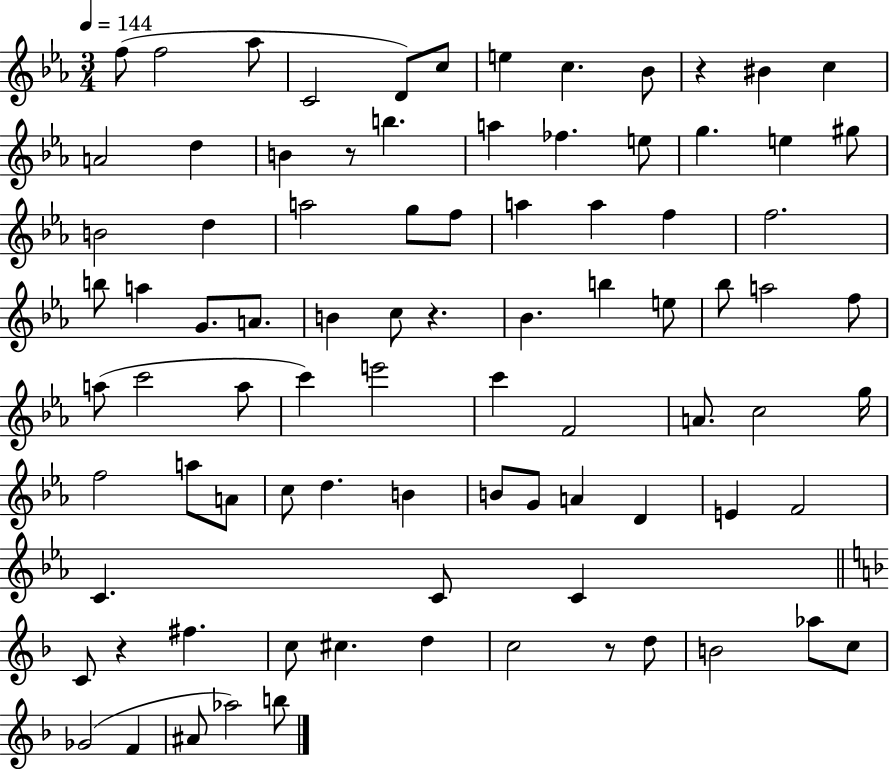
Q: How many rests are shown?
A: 5